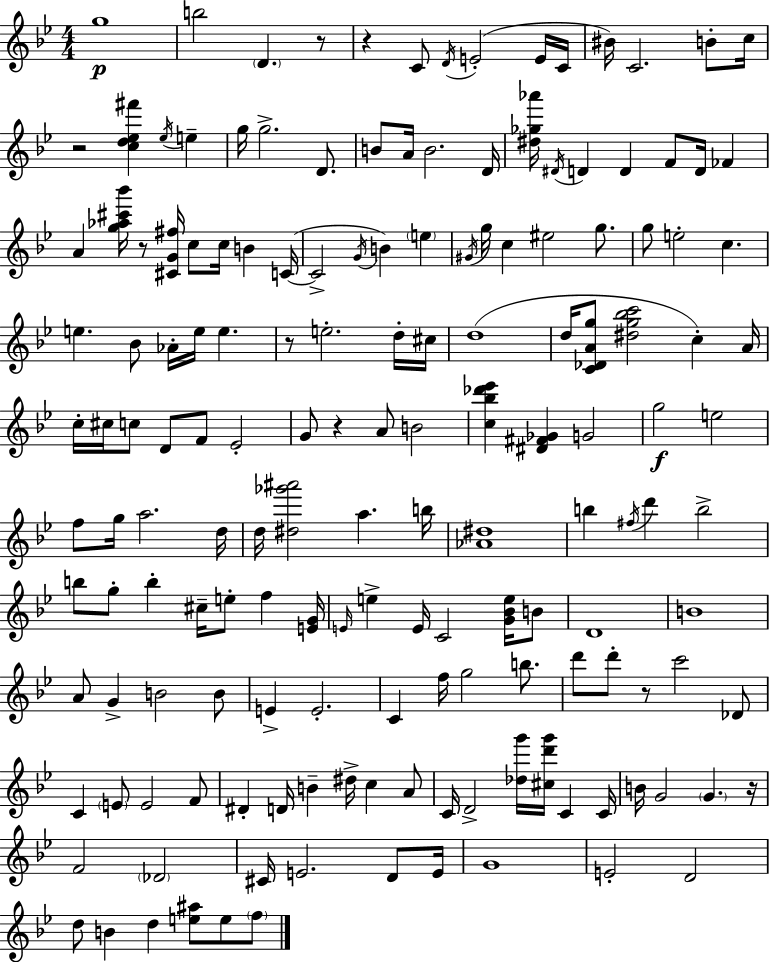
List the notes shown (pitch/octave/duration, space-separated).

G5/w B5/h D4/q. R/e R/q C4/e {D4/s} E4/h E4/s C4/s B#4/s C4/h. B4/e C5/s R/h [C5,D5,Eb5,F#6]/q {Eb5/s} E5/q G5/s G5/h. D4/e. B4/e A4/s B4/h. D4/s [D#5,Gb5,Ab6]/s {D#4/s} D4/q D4/q F4/e D4/s Fb4/q A4/q [G5,Ab5,C#6,Bb6]/s R/e [C#4,G4,F#5]/s C5/e C5/s B4/q C4/s C4/h {G4/s} B4/q E5/q {G#4/s} G5/s C5/q E#5/h G5/e. G5/e E5/h C5/q. E5/q. Bb4/e Ab4/s E5/s E5/q. R/e E5/h. D5/s C#5/s D5/w D5/s [C4,Db4,A4,G5]/e [D#5,G5,Bb5,C6]/h C5/q A4/s C5/s C#5/s C5/e D4/e F4/e Eb4/h G4/e R/q A4/e B4/h [C5,Bb5,Db6,Eb6]/q [D#4,F#4,Gb4]/q G4/h G5/h E5/h F5/e G5/s A5/h. D5/s D5/s [D#5,Gb6,A#6]/h A5/q. B5/s [Ab4,D#5]/w B5/q {F#5/s} D6/q B5/h B5/e G5/e B5/q C#5/s E5/e F5/q [E4,G4]/s {E4/s} E5/q E4/s C4/h [G4,Bb4,E5]/s B4/e D4/w B4/w A4/e G4/q B4/h B4/e E4/q E4/h. C4/q F5/s G5/h B5/e. D6/e D6/e R/e C6/h Db4/e C4/q E4/e E4/h F4/e D#4/q D4/s B4/q D#5/s C5/q A4/e C4/s D4/h [Db5,G6]/s [C#5,D6,G6]/s C4/q C4/s B4/s G4/h G4/q. R/s F4/h Db4/h C#4/s E4/h. D4/e E4/s G4/w E4/h D4/h D5/e B4/q D5/q [E5,A#5]/e E5/e F5/e